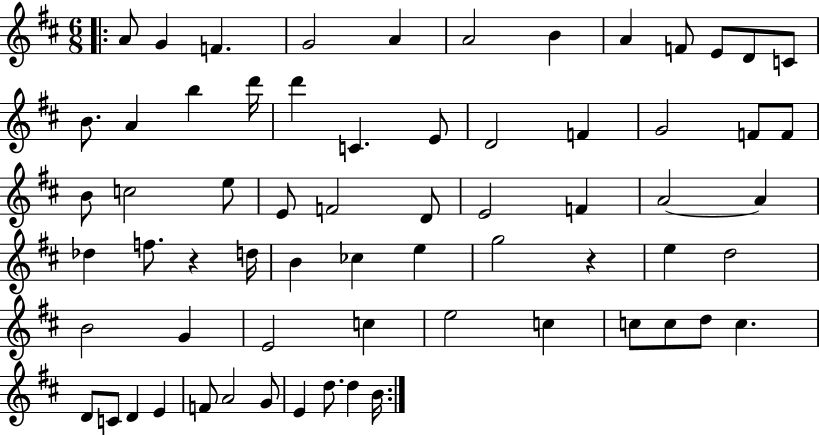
X:1
T:
M:6/8
L:1/8
K:D
|: A G2 =F3 | G4 A2 | A4 B2 | A2 =F E D =C |
B3/2 A2 b2 d'/2 | d'2 =C3 E | D4 =F2 | G4 =F =F |
B =c4 e | E =F4 D | E4 =F2 | A4- A2 |
_d2 =f3/2 z2 =d/2 | B2 _c2 e2 | g4 z2 | e2 d4 |
B4 G2 | E4 =c2 | e4 =c2 | =c =c d =c3 |
D =C D2 E2 | =F A4 G | E2 d3/2 d2 B/2 :|